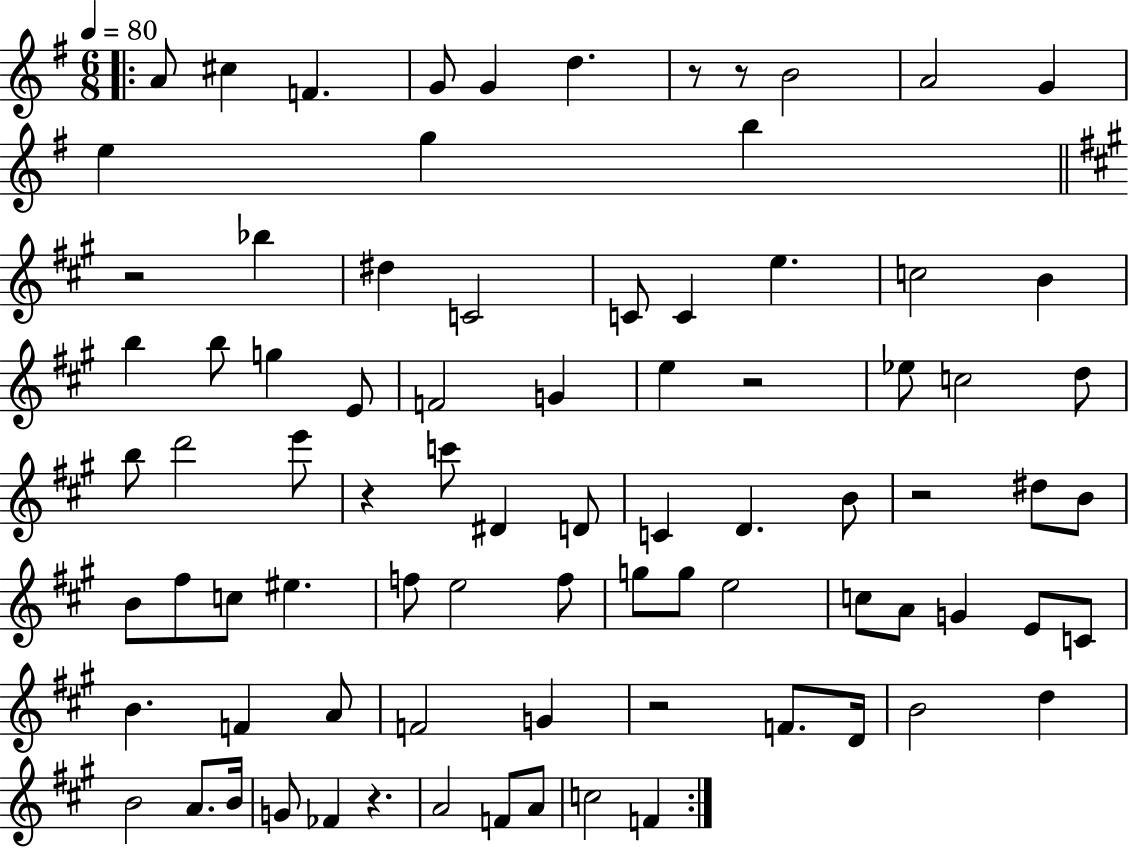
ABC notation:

X:1
T:
M:6/8
L:1/8
Q:1/4=80
K:G
|: A ^c2 =F3 | G G2 d3 | z z B4 | A4 G2 |
e2 g2 b2 ||
K:A
z4 _b2 | ^d2 =C4 | =C =C2 e3 | =c4 B2 |
b2 b =g2 E | =F4 =G2 | e2 z4 | _e =c4 d |
b d'4 e' | z2 =c' ^D2 =D | =C2 D3 B | z4 ^d B |
B f =c ^e3 | =f e4 =f | =g =g e4 | =c A =G2 E =C |
B3 =F2 A | =F4 =G2 | z4 =F3/2 D/2 | B4 d2 |
B4 A3/2 B/2 | =G _F2 z3 | A4 =F A | =c4 =F2 :|